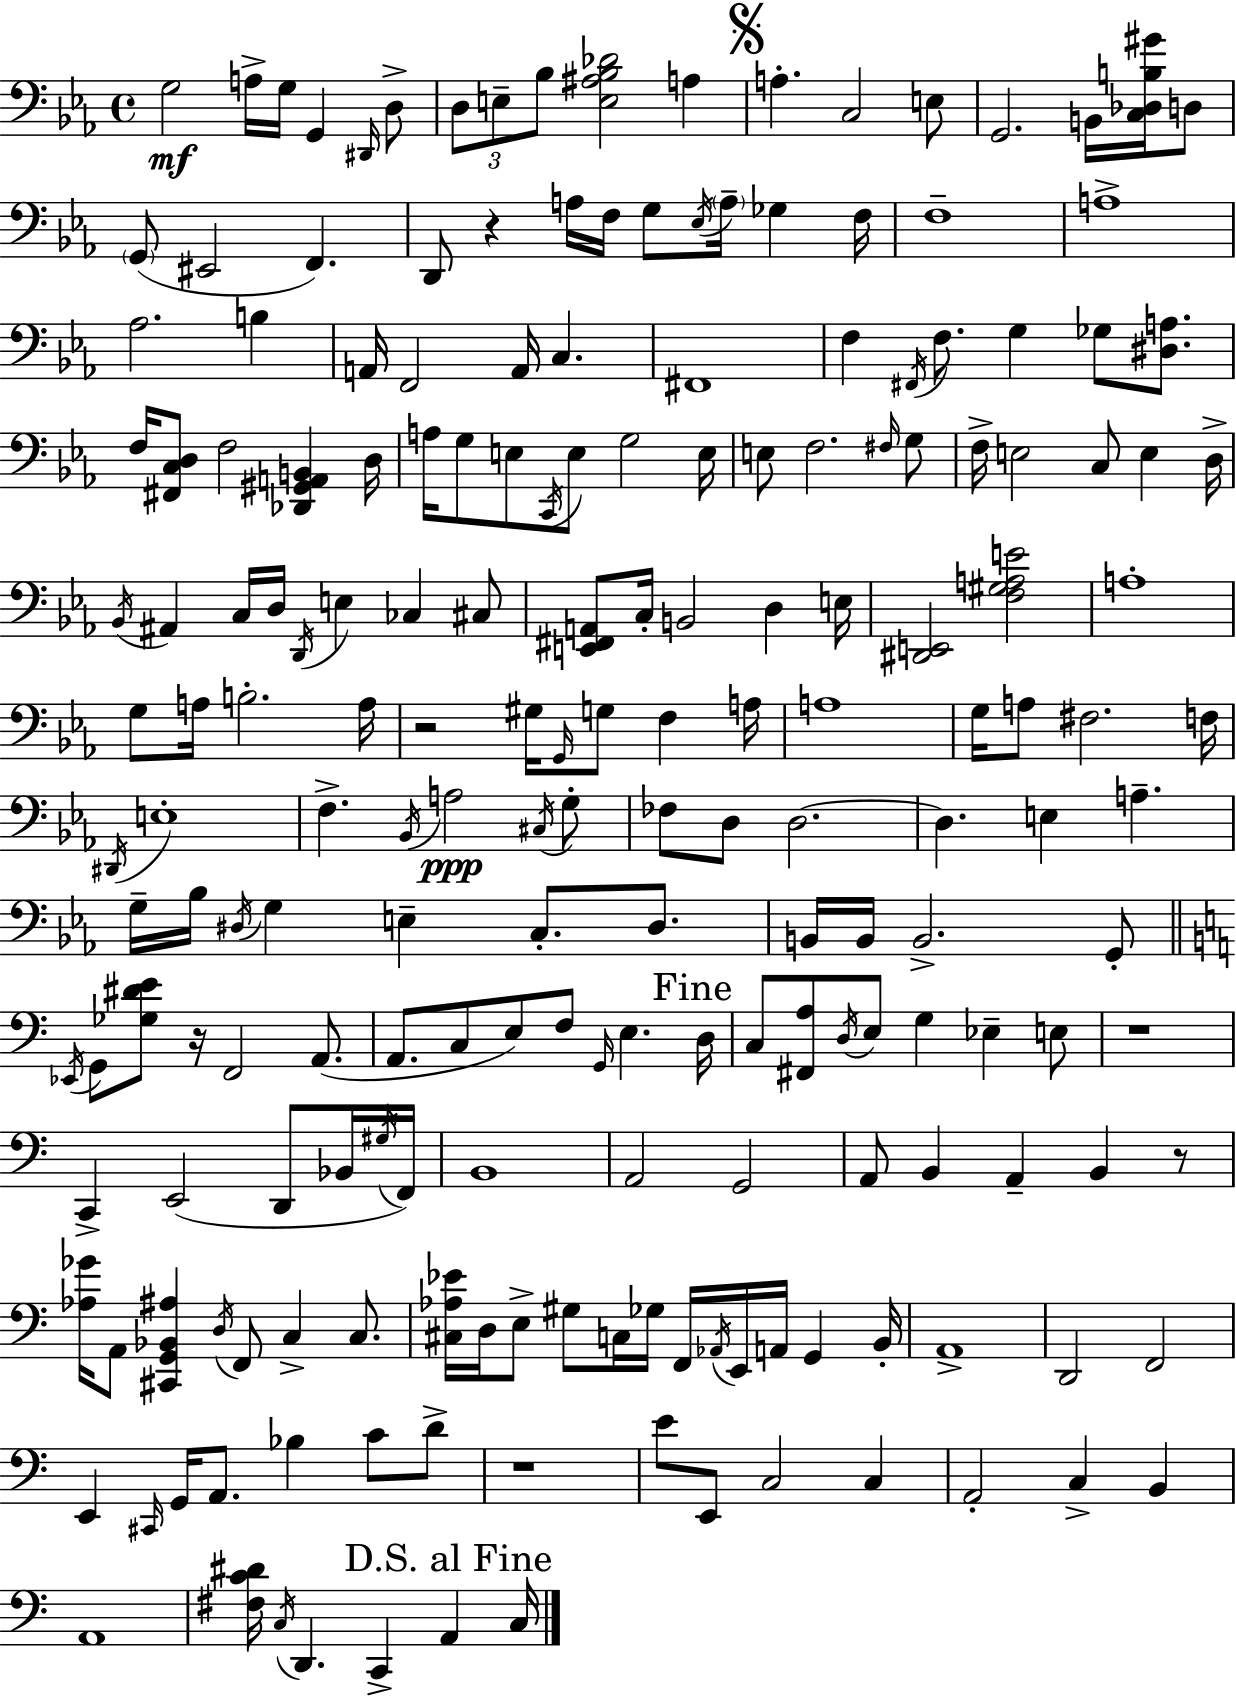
{
  \clef bass
  \time 4/4
  \defaultTimeSignature
  \key ees \major
  g2\mf a16-> g16 g,4 \grace { dis,16 } d8-> | \tuplet 3/2 { d8 e8-- bes8 } <e ais bes des'>2 a4 | \mark \markup { \musicglyph "scripts.segno" } a4.-. c2 e8 | g,2. b,16 <c des b gis'>16 d8 | \break \parenthesize g,8( eis,2 f,4.) | d,8 r4 a16 f16 g8 \acciaccatura { ees16 } \parenthesize a16-- ges4 f16 | f1-- | a1-> | \break aes2. b4 | a,16 f,2 a,16 c4. | fis,1 | f4 \acciaccatura { fis,16 } f8. g4 ges8 <dis a>8. | \break f16 <fis, c d>8 f2 <des, gis, a, b,>4 d16 | a16 g8 e8 \acciaccatura { c,16 } e8 g2 e16 | e8 f2. \grace { fis16 } g8 | f16-> e2 c8 e4 d16-> | \break \acciaccatura { bes,16 } ais,4 c16 d16 \acciaccatura { d,16 } e4 ces4 cis8 | <e, fis, a,>8 c16-. b,2 d4 e16 | <dis, e,>2 <f gis a e'>2 | a1-. | \break g8 a16 b2.-. a16 | r2 gis16 \grace { g,16 } g8 f4 a16 | a1 | g16 a8 fis2. f16 | \break \acciaccatura { dis,16 } e1-. | f4.-> \acciaccatura { bes,16 }\ppp a2 \acciaccatura { cis16 } g8-. | fes8 d8 d2.~ | d4. e4 a4.-- | \break g16-- bes16 \acciaccatura { dis16 } g4 e4-- c8.-. dis8. | b,16 b,16 b,2.-> g,8-. | \bar "||" \break \key a \minor \acciaccatura { ees,16 } g,8 <ges dis' e'>8 r16 f,2 a,8.( | a,8. c8 e8) f8 \grace { g,16 } e4. d16 | \once \override Score.RehearsalMark.break-visibility = #begin-of-line-invisible \once \override Score.RehearsalMark.self-alignment-X = #RIGHT \mark "Fine" c8 <fis, a>8 \acciaccatura { d16 } e8 g4 ees4-- e8 | r1 | \break c,4-> e,2( d,8 bes,16 \acciaccatura { gis16 } f,16) | b,1 | a,2 g,2 | a,8 b,4 a,4-- b,4 r8 | \break <aes ges'>16 a,8 <cis, g, bes, ais>4 \acciaccatura { d16 } f,8 c4-> c8. | <cis aes ees'>16 d16 e8-> gis8 c16 ges16 f,16 \acciaccatura { aes,16 } e,16 a,16 g,4 b,16-. | a,1-> | d,2 f,2 | \break e,4 \grace { cis,16 } g,16 a,8. bes4 c'8 d'8-> | r1 | e'8 e,8 c2 c4 | a,2-. c4-> b,4 | \break a,1 | <fis c' dis'>16 \acciaccatura { c16 } d,4. c,4-> a,4 c16 | \once \override Score.RehearsalMark.break-visibility = #begin-of-line-invisible \once \override Score.RehearsalMark.self-alignment-X = #RIGHT \mark "D.S. al Fine" \bar "|."
}